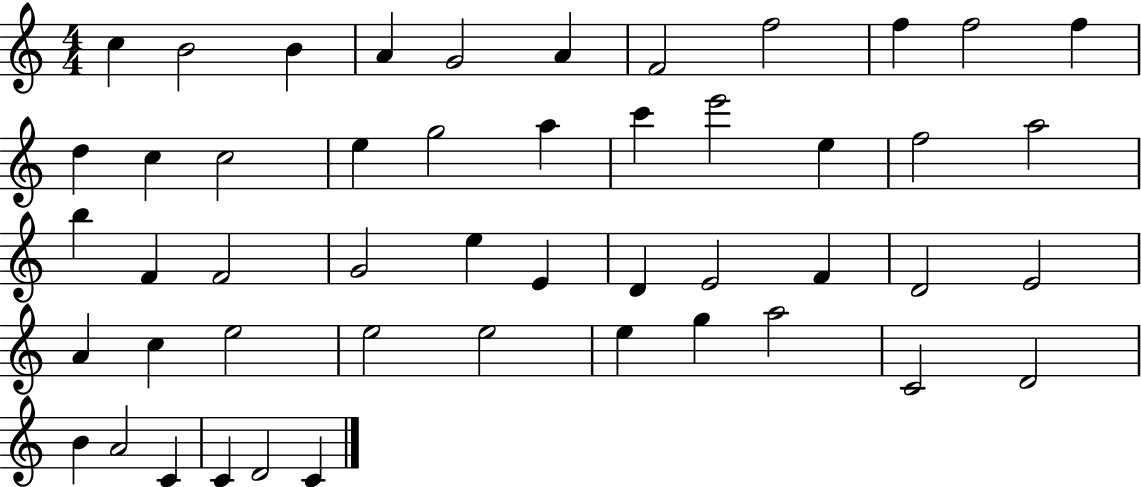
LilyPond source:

{
  \clef treble
  \numericTimeSignature
  \time 4/4
  \key c \major
  c''4 b'2 b'4 | a'4 g'2 a'4 | f'2 f''2 | f''4 f''2 f''4 | \break d''4 c''4 c''2 | e''4 g''2 a''4 | c'''4 e'''2 e''4 | f''2 a''2 | \break b''4 f'4 f'2 | g'2 e''4 e'4 | d'4 e'2 f'4 | d'2 e'2 | \break a'4 c''4 e''2 | e''2 e''2 | e''4 g''4 a''2 | c'2 d'2 | \break b'4 a'2 c'4 | c'4 d'2 c'4 | \bar "|."
}